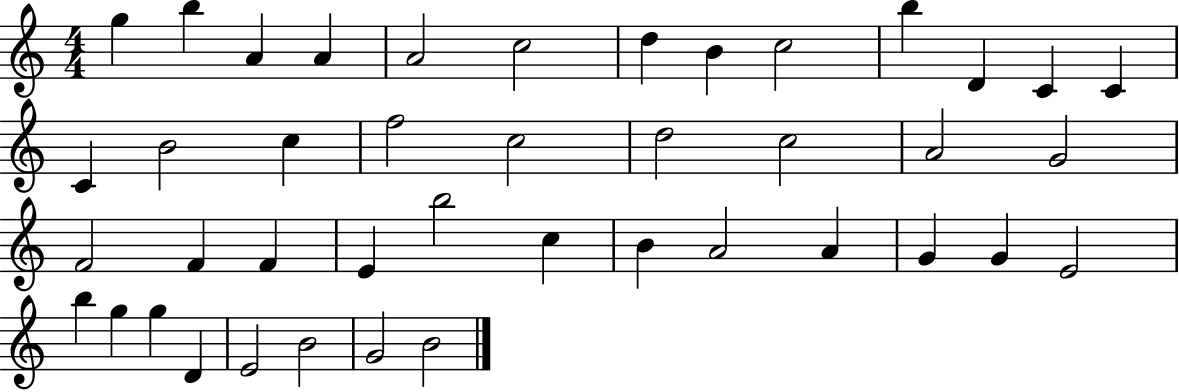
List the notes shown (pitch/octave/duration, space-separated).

G5/q B5/q A4/q A4/q A4/h C5/h D5/q B4/q C5/h B5/q D4/q C4/q C4/q C4/q B4/h C5/q F5/h C5/h D5/h C5/h A4/h G4/h F4/h F4/q F4/q E4/q B5/h C5/q B4/q A4/h A4/q G4/q G4/q E4/h B5/q G5/q G5/q D4/q E4/h B4/h G4/h B4/h